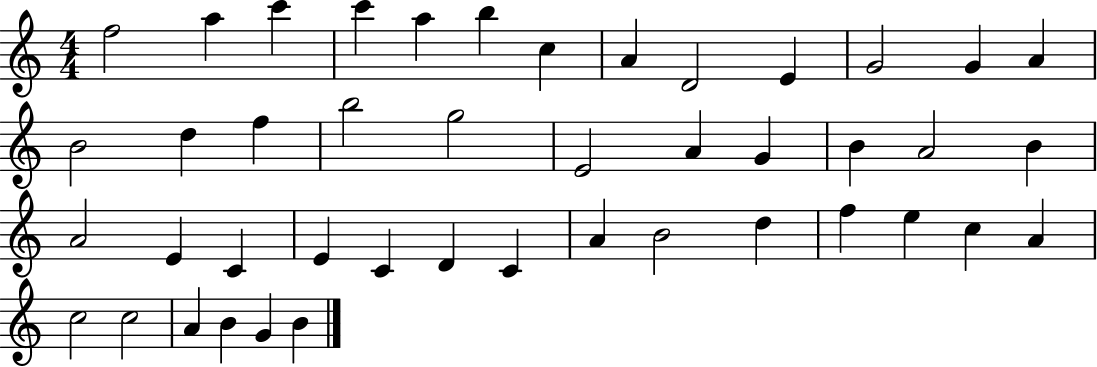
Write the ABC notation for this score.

X:1
T:
M:4/4
L:1/8
K:C
f4 a2 c'2 | c'2 a2 b2 c2 | A2 D4 E2 | G4 G2 A2 |
B4 d2 f2 | b4 g4 | E4 A2 G2 | B2 A4 B2 |
A4 E2 C2 | E2 C2 D2 C2 | A2 B4 d2 | f2 e2 c2 A2 |
c4 c4 | A2 B2 G2 B2 |]